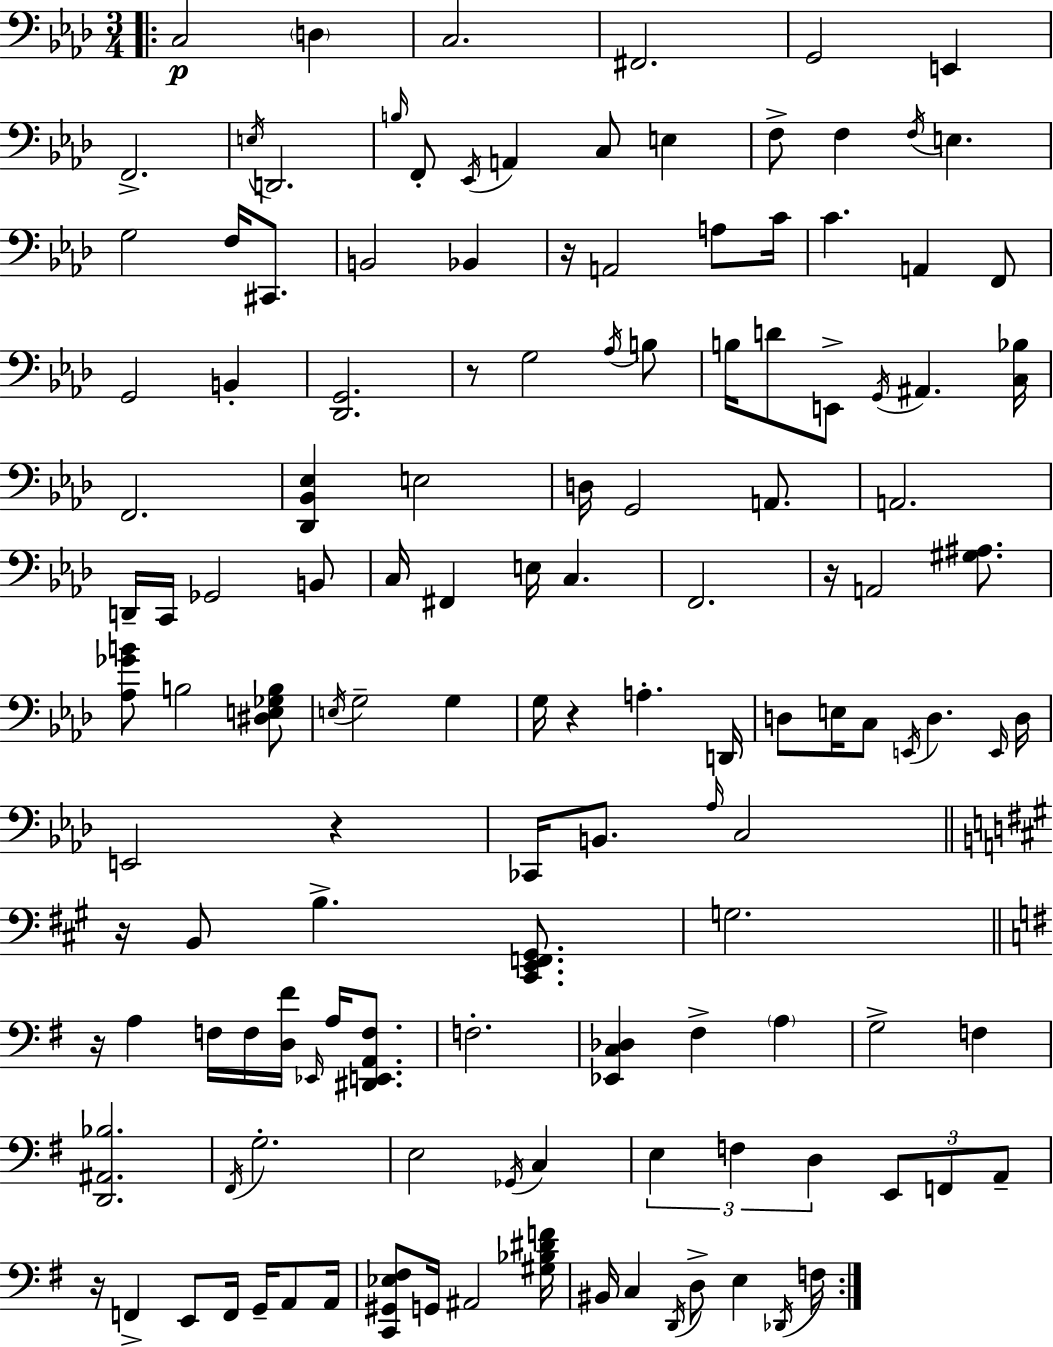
C3/h D3/q C3/h. F#2/h. G2/h E2/q F2/h. {E3/s} D2/h. {B3/s} F2/e {Eb2/s} A2/q C3/e E3/q F3/e F3/q {F3/s} E3/q. G3/h F3/s C#2/e. B2/h Bb2/q R/s A2/h A3/e C4/s C4/q. A2/q F2/e G2/h B2/q [Db2,G2]/h. R/e G3/h {Ab3/s} B3/e B3/s D4/e E2/e {G2/s} A#2/q. [C3,Bb3]/s F2/h. [Db2,Bb2,Eb3]/q E3/h D3/s G2/h A2/e. A2/h. D2/s C2/s Gb2/h B2/e C3/s F#2/q E3/s C3/q. F2/h. R/s A2/h [G#3,A#3]/e. [Ab3,Gb4,B4]/e B3/h [D#3,E3,Gb3,B3]/e {E3/s} G3/h G3/q G3/s R/q A3/q. D2/s D3/e E3/s C3/e {E2/s} D3/q. {E2/s} D3/s E2/h R/q Cb2/s B2/e. {Ab3/s} C3/h R/s B2/e B3/q. [C#2,E2,F2,G#2]/e. G3/h. R/s A3/q F3/s F3/s [D3,F#4]/s {Eb2/s} A3/s [D#2,E2,A2,F3]/e. F3/h. [Eb2,C3,Db3]/q F#3/q A3/q G3/h F3/q [D2,A#2,Bb3]/h. {F#2/s} G3/h. E3/h {Gb2/s} C3/q 3(E3/q F3/q D3/q) 3(E2/e F2/e A2/e) R/s F2/q E2/e F2/s G2/s A2/e A2/s [C2,G#2,Eb3,F#3]/e G2/s A#2/h [G#3,Bb3,D#4,F4]/s B#2/s C3/q {D2/s} D3/e E3/q {Db2/s} F3/s